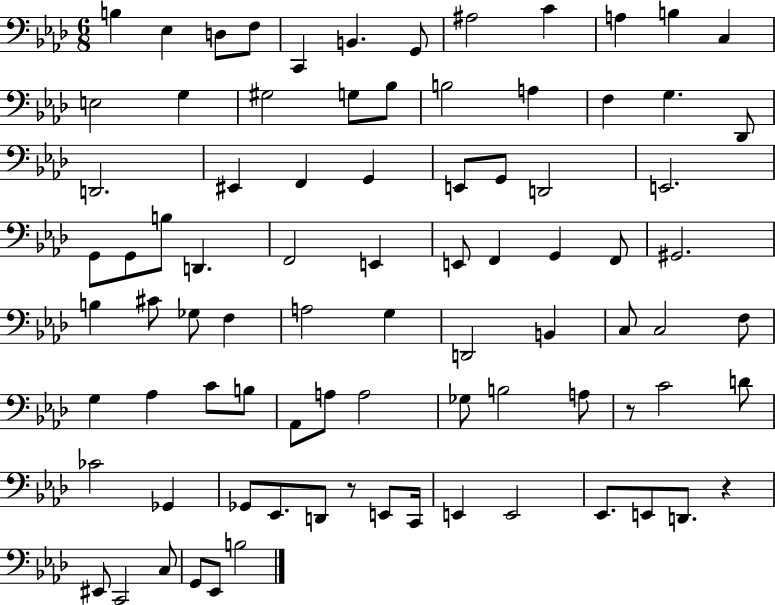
{
  \clef bass
  \numericTimeSignature
  \time 6/8
  \key aes \major
  b4 ees4 d8 f8 | c,4 b,4. g,8 | ais2 c'4 | a4 b4 c4 | \break e2 g4 | gis2 g8 bes8 | b2 a4 | f4 g4. des,8 | \break d,2. | eis,4 f,4 g,4 | e,8 g,8 d,2 | e,2. | \break g,8 g,8 b8 d,4. | f,2 e,4 | e,8 f,4 g,4 f,8 | gis,2. | \break b4 cis'8 ges8 f4 | a2 g4 | d,2 b,4 | c8 c2 f8 | \break g4 aes4 c'8 b8 | aes,8 a8 a2 | ges8 b2 a8 | r8 c'2 d'8 | \break ces'2 ges,4 | ges,8 ees,8. d,8 r8 e,8 c,16 | e,4 e,2 | ees,8. e,8 d,8. r4 | \break eis,8 c,2 c8 | g,8 ees,8 b2 | \bar "|."
}